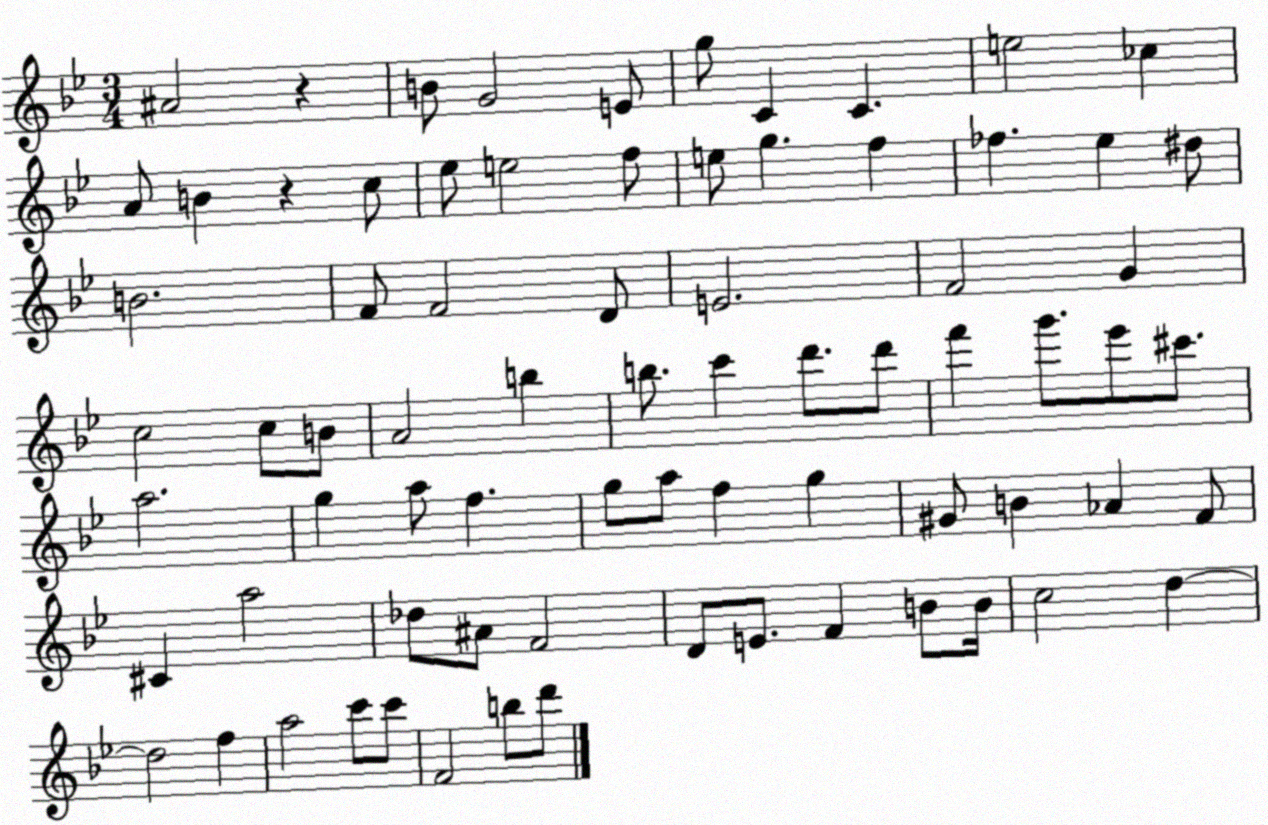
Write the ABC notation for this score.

X:1
T:
M:3/4
L:1/8
K:Bb
^A4 z2 | =B G4 =E | g C2 C3 | =e4 _c2 |
A =B2 z2 c | e =e4 f | =e g3 f2 | _f3 e2 ^d |
=B6 | F F4 D | =E6 | F4 G2 |
c4 c =B | A4 =b2 | =b3/2 c'2 d'3/2 d' | f'2 g'3/2 e' ^c'3/2 |
a6 | g2 a f3 | g a f2 g2 | ^G =B2 _A2 F |
^C2 a4 | _d ^A F4 | D =E3/2 F2 =B =B/2 | c4 d2- |
d4 f2 | a4 c' c' | F4 =b d' |]